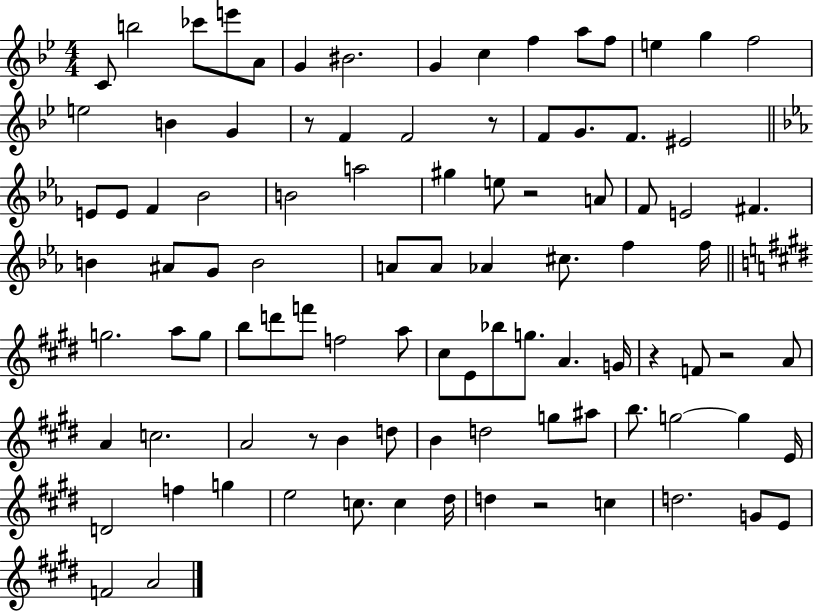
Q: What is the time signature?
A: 4/4